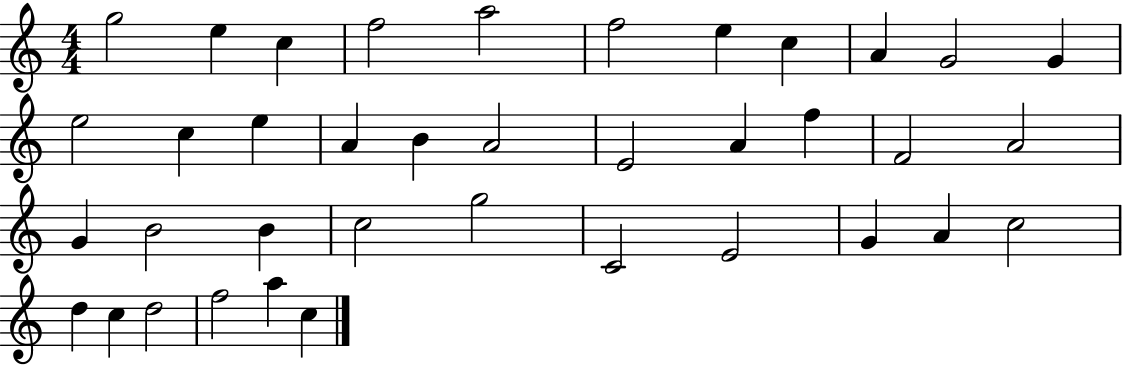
G5/h E5/q C5/q F5/h A5/h F5/h E5/q C5/q A4/q G4/h G4/q E5/h C5/q E5/q A4/q B4/q A4/h E4/h A4/q F5/q F4/h A4/h G4/q B4/h B4/q C5/h G5/h C4/h E4/h G4/q A4/q C5/h D5/q C5/q D5/h F5/h A5/q C5/q